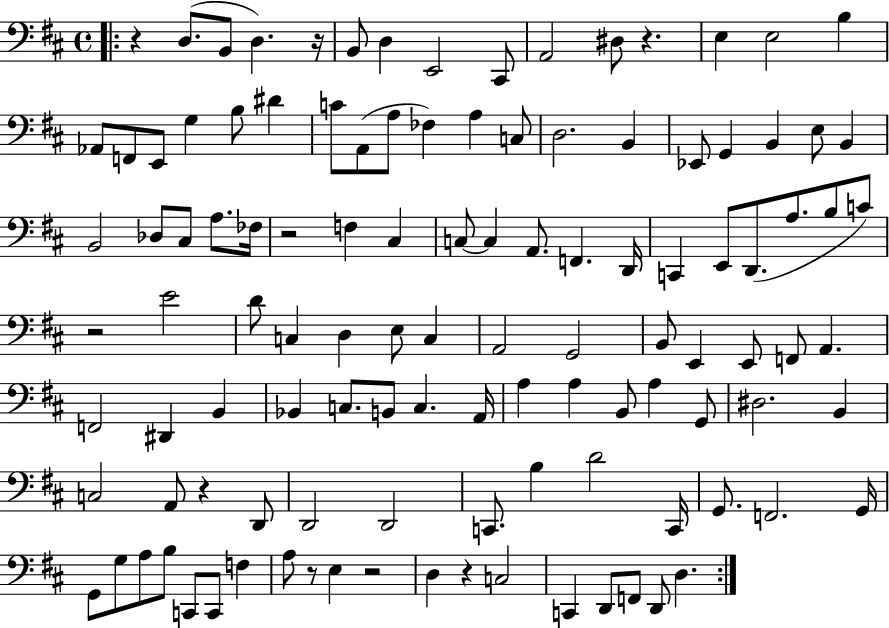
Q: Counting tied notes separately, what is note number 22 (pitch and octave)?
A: Fb3